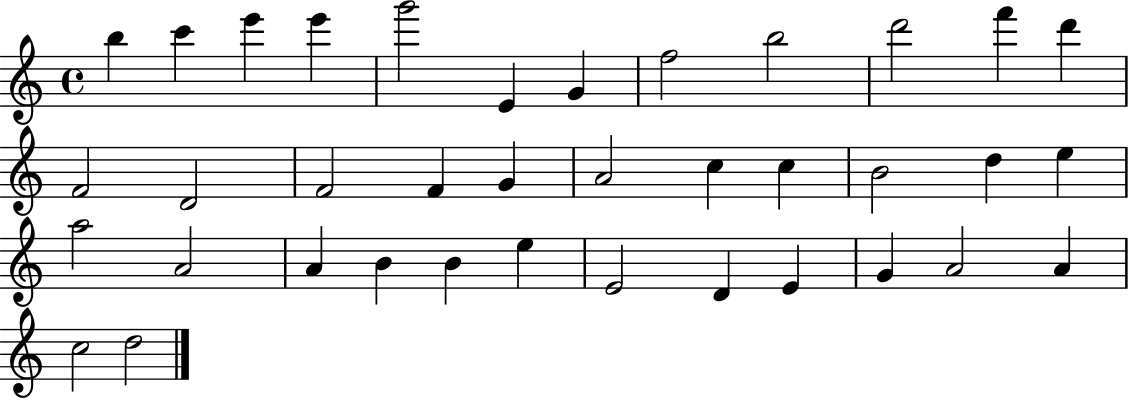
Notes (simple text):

B5/q C6/q E6/q E6/q G6/h E4/q G4/q F5/h B5/h D6/h F6/q D6/q F4/h D4/h F4/h F4/q G4/q A4/h C5/q C5/q B4/h D5/q E5/q A5/h A4/h A4/q B4/q B4/q E5/q E4/h D4/q E4/q G4/q A4/h A4/q C5/h D5/h